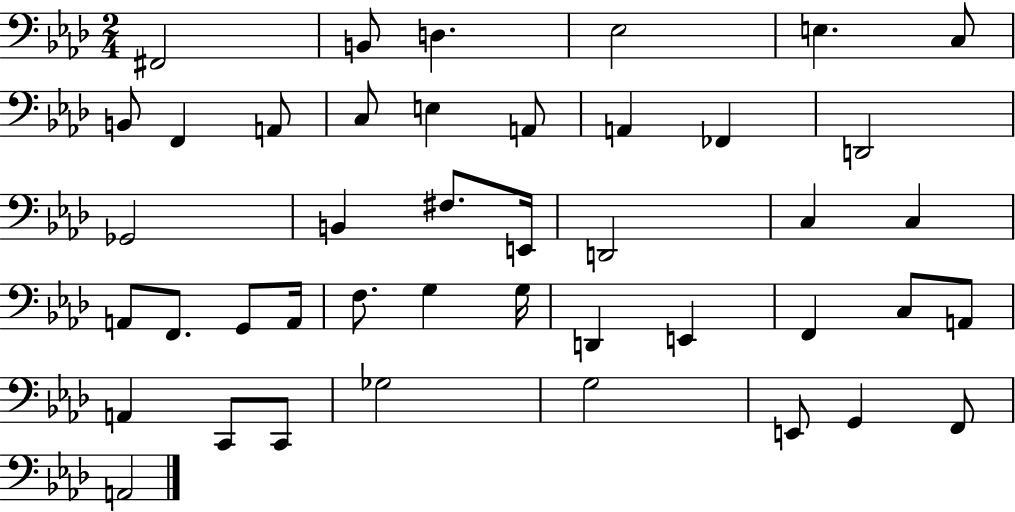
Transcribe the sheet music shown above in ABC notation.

X:1
T:
M:2/4
L:1/8
K:Ab clef=bass
^F,,4 | =B,, =D,3 | E,4 | =E,3 C, |
=B,, F,,2 =A,, | C, =E,2 =A,, | =A,,2 _F,,2 | =D,,4 |
_G,,4 | =B,,2 ^F,3/2 =E,,/2 | =D,,4 | C,2 C,2 |
=A,, F,,3/2 G,, =A,,/2 | F,3/2 G,2 G,/2 | =D,,2 =E,,2 | F,,2 C, =A,, |
=A,,2 C,, C,, | _G,4 | G,4 | =E,, G,,2 F,, |
=A,,4 |]